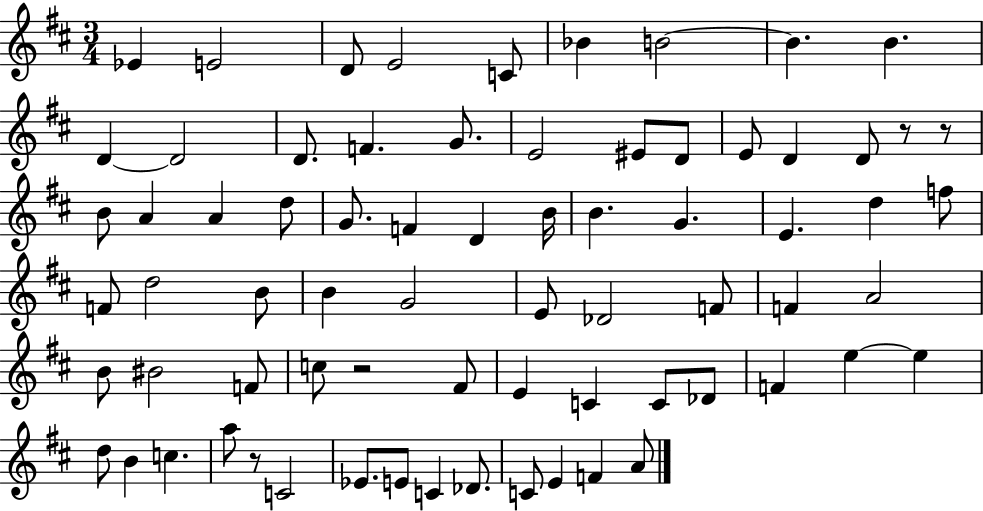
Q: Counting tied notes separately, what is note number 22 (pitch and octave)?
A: A4